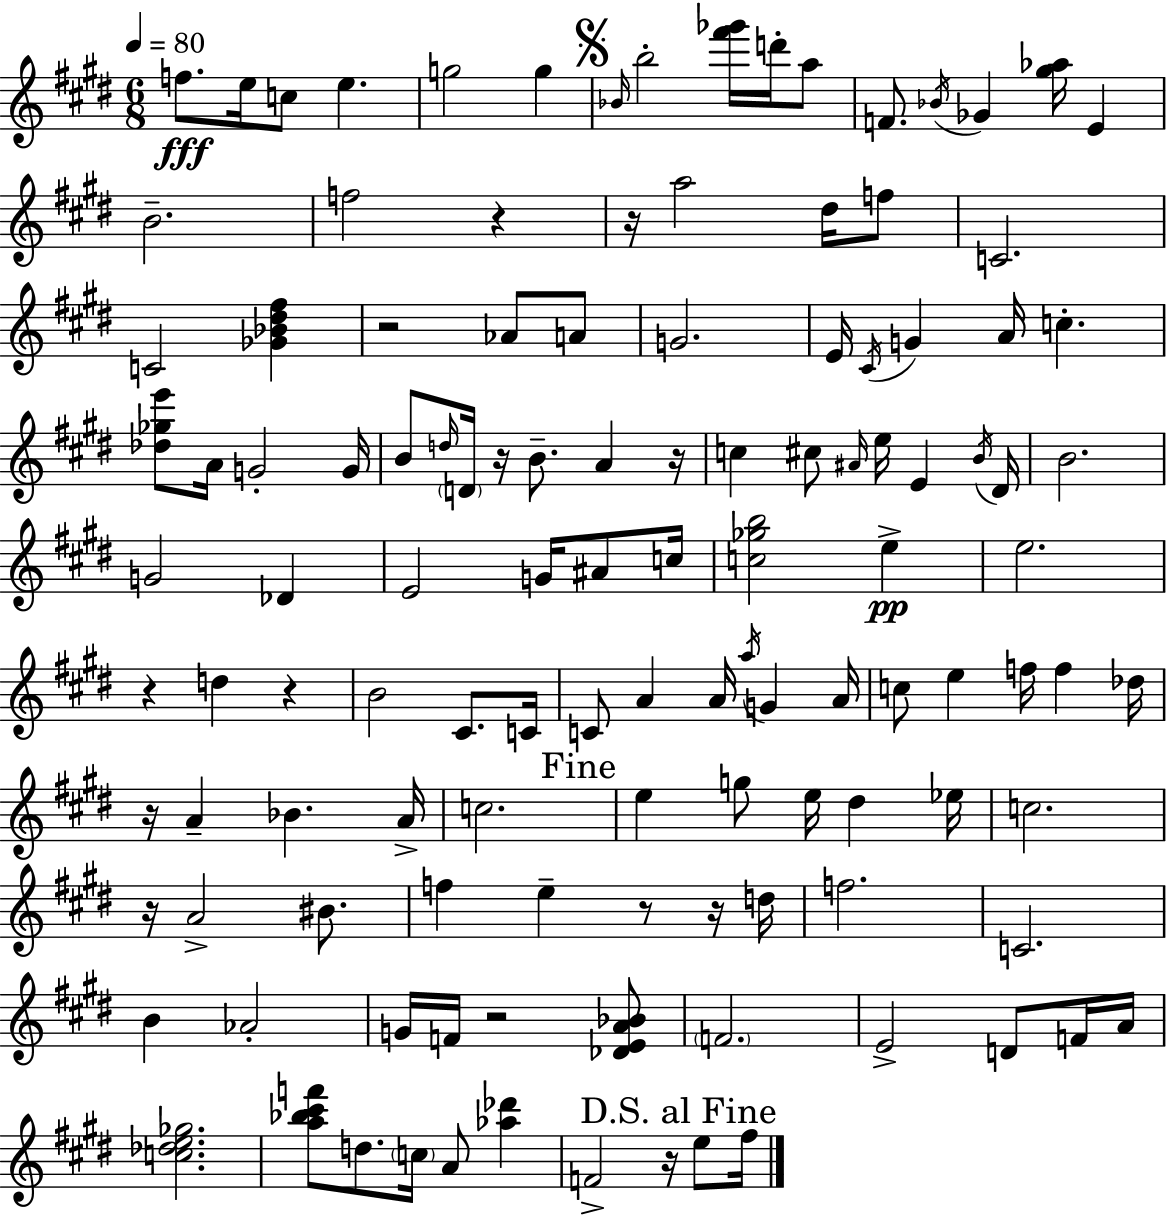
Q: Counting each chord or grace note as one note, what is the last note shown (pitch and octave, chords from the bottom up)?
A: F#5